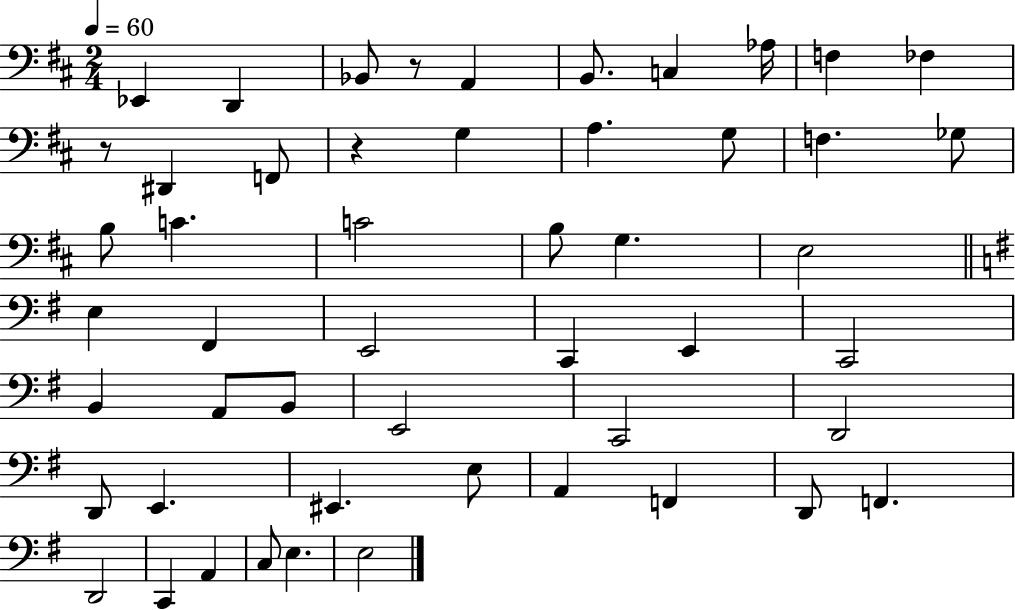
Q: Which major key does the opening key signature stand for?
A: D major